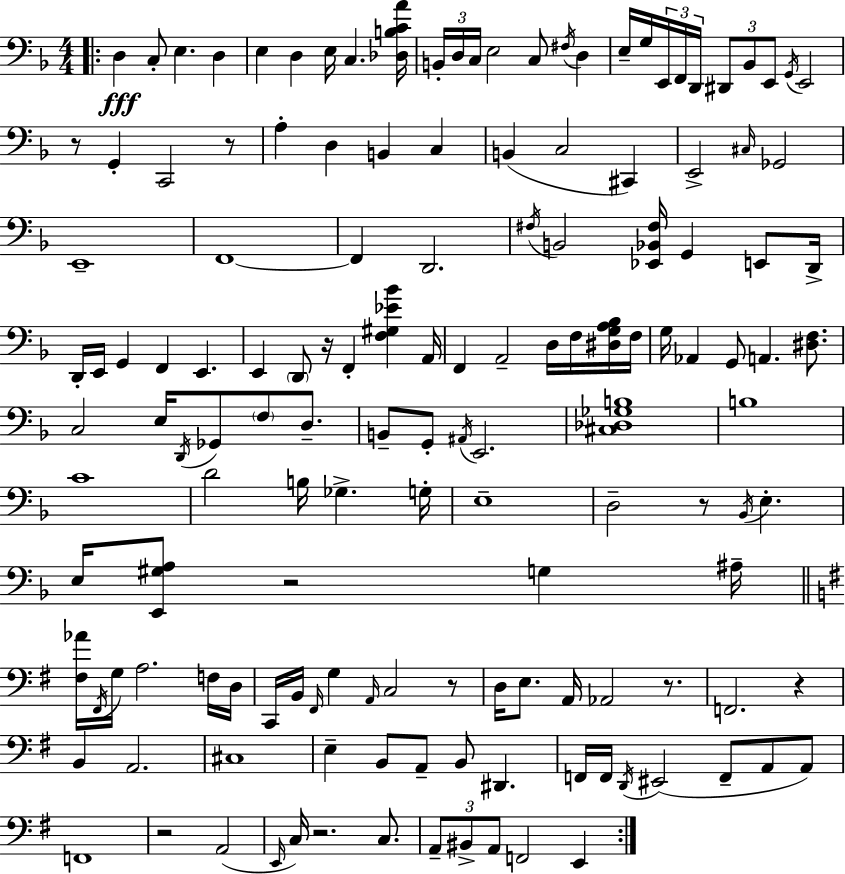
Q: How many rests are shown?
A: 10